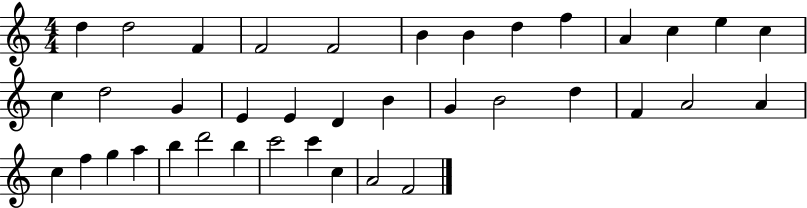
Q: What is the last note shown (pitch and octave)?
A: F4